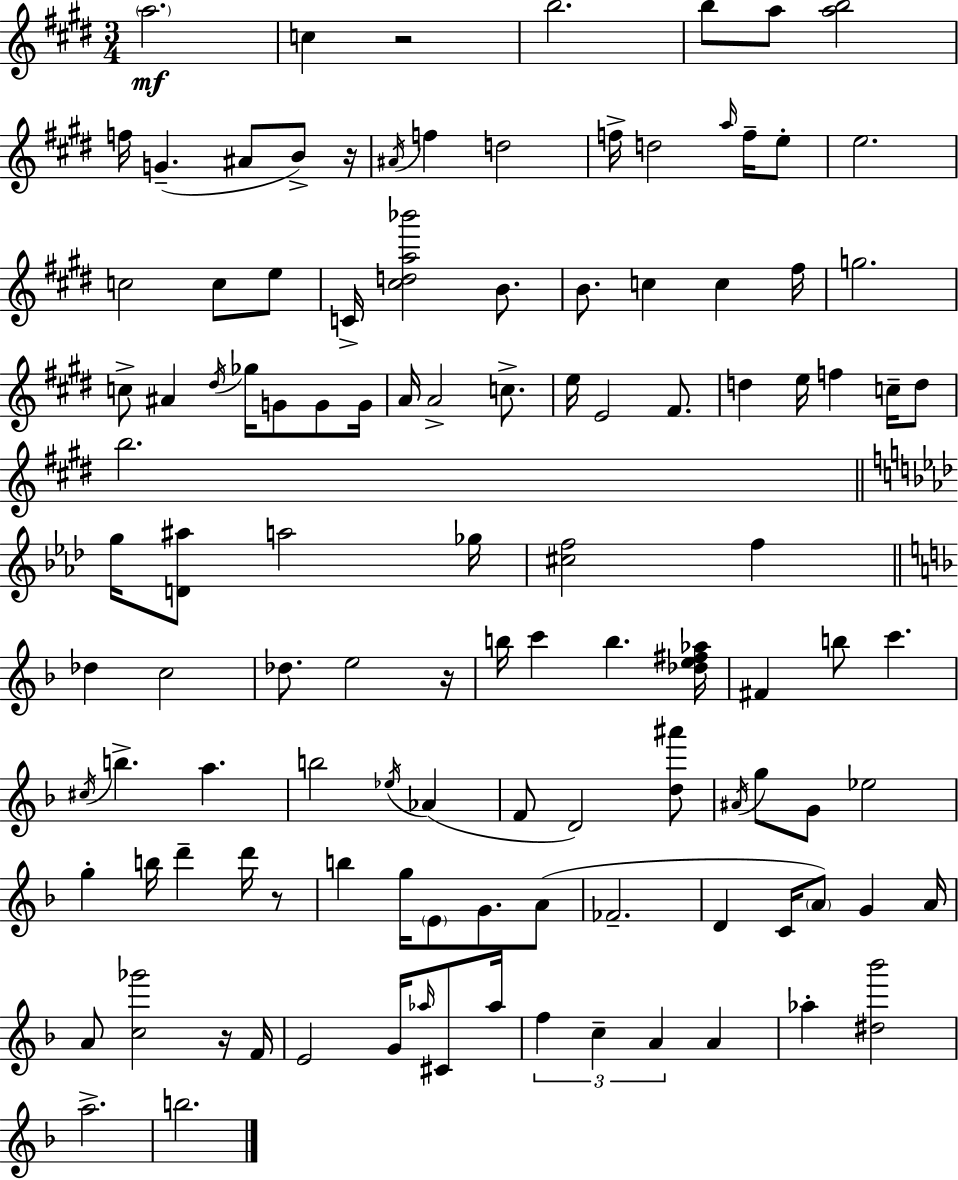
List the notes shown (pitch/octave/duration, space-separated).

A5/h. C5/q R/h B5/h. B5/e A5/e [A5,B5]/h F5/s G4/q. A#4/e B4/e R/s {A#4/s} F5/q D5/h F5/s D5/h {A5/s} F5/s E5/e E5/h. C5/h C5/e E5/e C4/s [C#5,D5,A5,Bb6]/h B4/e. B4/e. C5/q C5/q F#5/s G5/h. C5/e A#4/q {D#5/s} Gb5/s G4/e G4/e G4/s A4/s A4/h C5/e. E5/s E4/h F#4/e. D5/q E5/s F5/q C5/s D5/e B5/h. G5/s [D4,A#5]/e A5/h Gb5/s [C#5,F5]/h F5/q Db5/q C5/h Db5/e. E5/h R/s B5/s C6/q B5/q. [Db5,E5,F#5,Ab5]/s F#4/q B5/e C6/q. {C#5/s} B5/q. A5/q. B5/h {Eb5/s} Ab4/q F4/e D4/h [D5,A#6]/e {A#4/s} G5/e G4/e Eb5/h G5/q B5/s D6/q D6/s R/e B5/q G5/s E4/e G4/e. A4/e Fb4/h. D4/q C4/s A4/e G4/q A4/s A4/e [C5,Gb6]/h R/s F4/s E4/h G4/s {Ab5/s} C#4/e Ab5/s 3(F5/q C5/q A4/q) A4/q Ab5/q [D#5,Bb6]/h A5/h. B5/h.